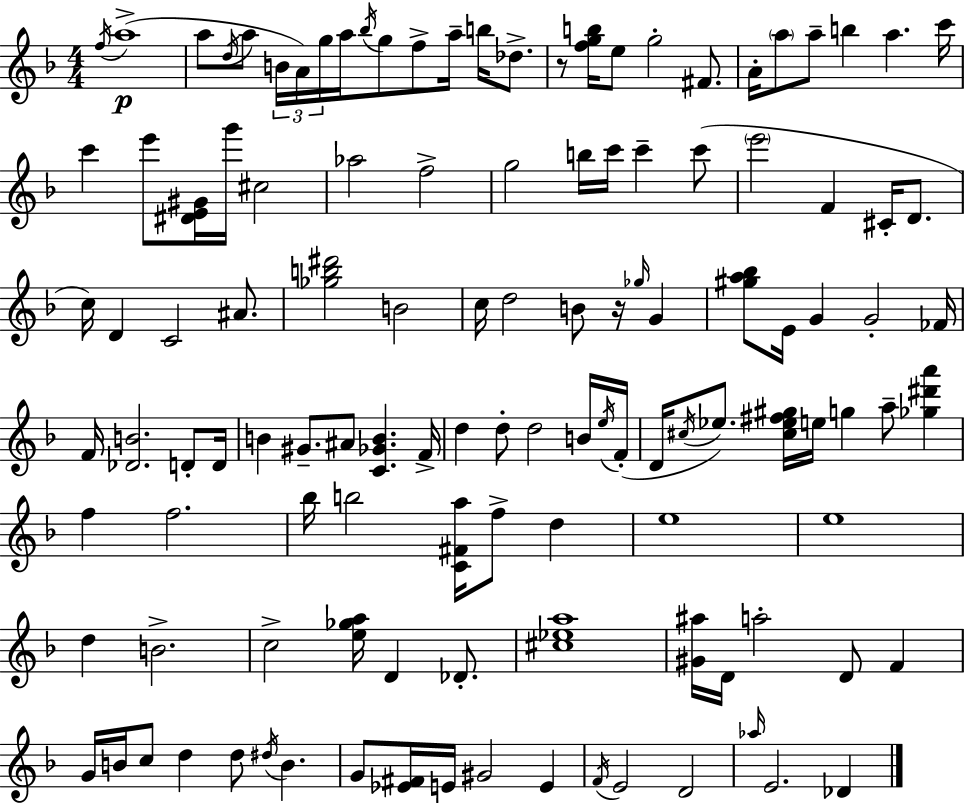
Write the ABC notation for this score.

X:1
T:
M:4/4
L:1/8
K:F
{/f/2} (!p!!accent!a8 | a {/d/2} a (3=B/2 A/2) g/2 a/2 {/_b/2} g !accent!f !tenuto!a/2 =b/2 !accent!_d3/2 | z [fg=b]/2 e .g4 ^F3/2 | .A/2 a !tenuto!a =b2 a3 c'/2 |
c'2 e' [^DE^G]/2 =g'/2 ^c4 | _a4 !accent!f4 | g4 =b/2 c'/2 !tenuto!c'2 (c' | e'4 F2 .^C/2 D3/2 |
c/2) D2 C4 ^A3/2 | [_g=b^d']4 =B4 | c/2 d4 =B z/2 {_g/2} =G2 | [^gab] E/2 =G2 .=G4 _F/2 |
F/2 [_D=B]6 .=D =D/2 | =B2 !tenuto!^G3/2 ^A [C_G=B]3 !accent!F/2 | d2 .d d4 =B/2 {/e/2} (.F/2 | D/2 {/^c/2} _e3/2) [^c_e^f^g]/2 =e/2 =g2 !tenuto!a [_g^d'a']2 |
f2 f6 | b/2 =b4 [C^Fa]/2 !accent!=f d2 | e8 | e8 |
d2 !accent!=B6 | !accent!c4 [e_ga]/2 D2 ._D3/2 | [^c_ea]8 | [^G^a]/2 D/2 .=a4 D F2 |
G/2 =B/2 c d2 d {/^d/2} =B3 | G [_E^F]/2 =E/2 ^G4 =E2 | {/F/2} E4 D4 | {_a/2} E6 _D2 |]